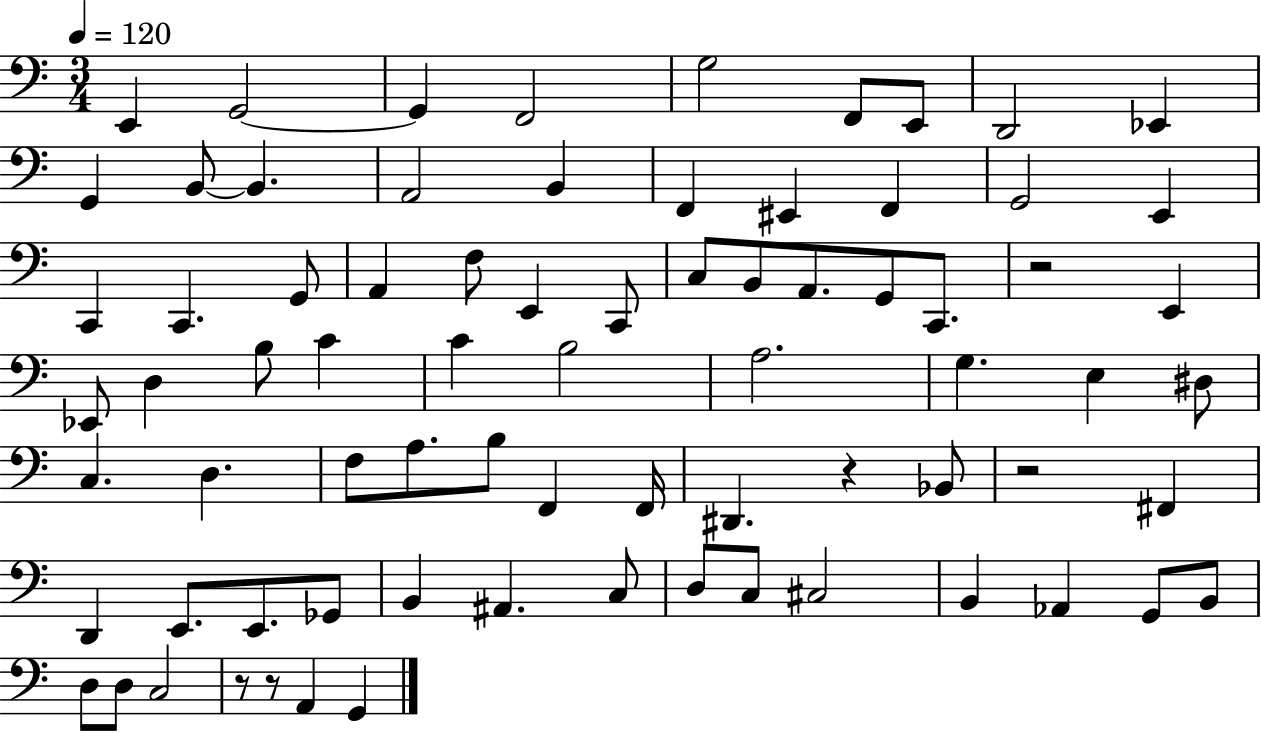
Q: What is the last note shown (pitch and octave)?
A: G2